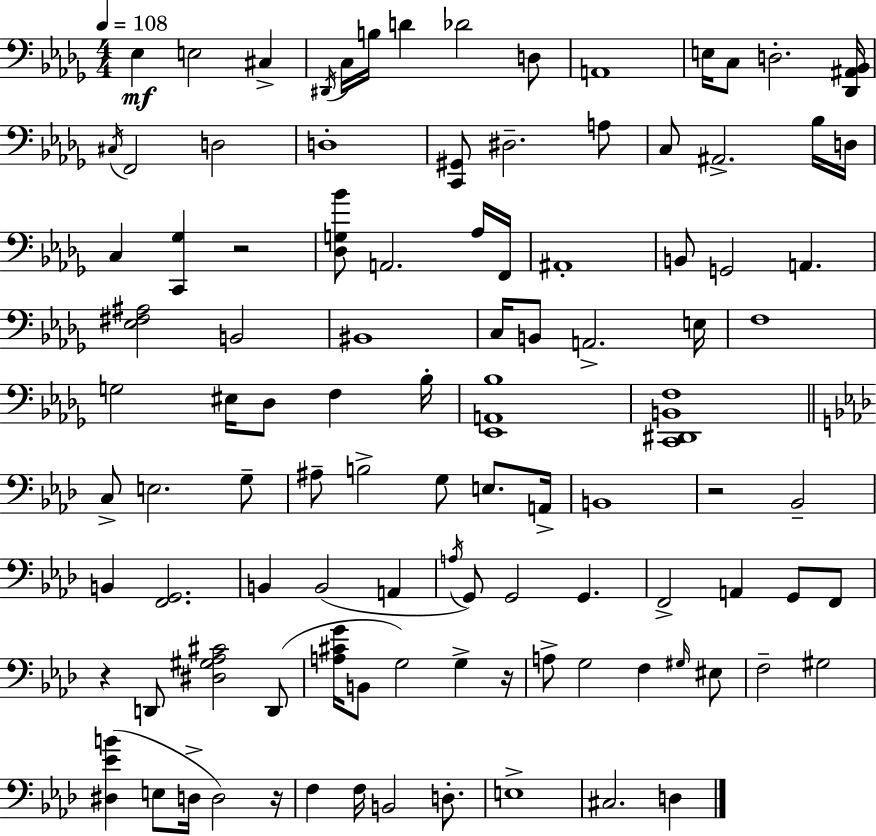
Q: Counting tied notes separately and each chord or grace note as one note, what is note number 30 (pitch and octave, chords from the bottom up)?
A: Ab3